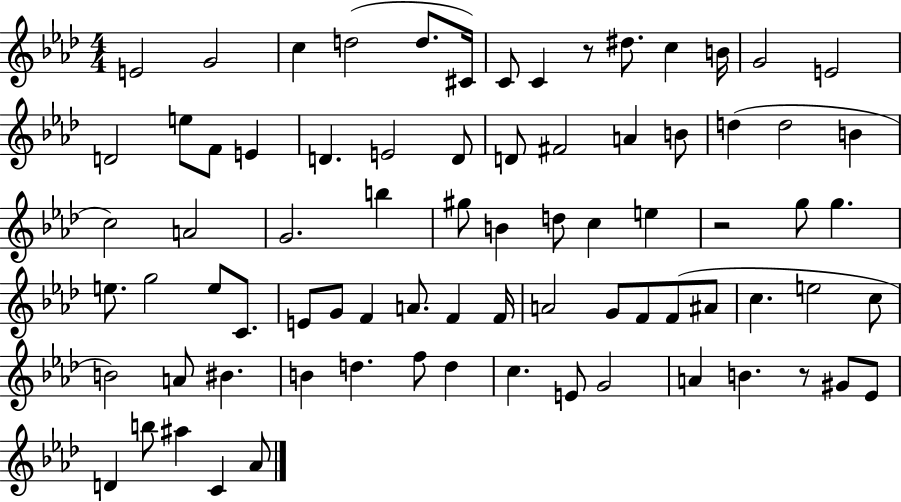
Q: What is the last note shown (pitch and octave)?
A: Ab4